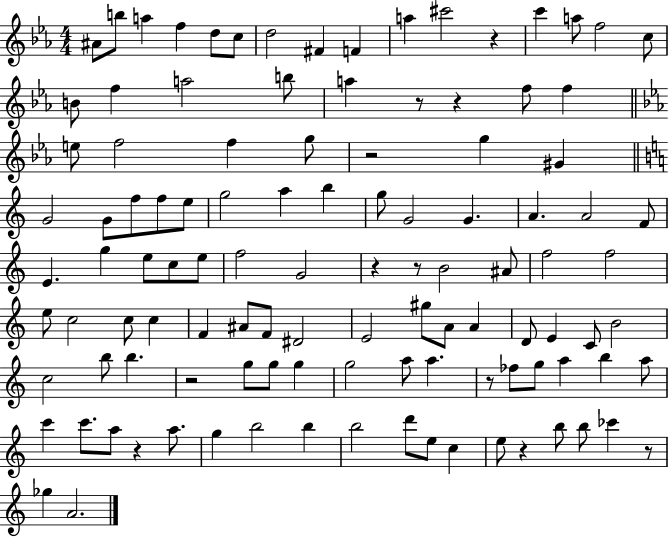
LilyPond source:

{
  \clef treble
  \numericTimeSignature
  \time 4/4
  \key ees \major
  ais'8 b''8 a''4 f''4 d''8 c''8 | d''2 fis'4 f'4 | a''4 cis'''2 r4 | c'''4 a''8 f''2 c''8 | \break b'8 f''4 a''2 b''8 | a''4 r8 r4 f''8 f''4 | \bar "||" \break \key ees \major e''8 f''2 f''4 g''8 | r2 g''4 gis'4 | \bar "||" \break \key a \minor g'2 g'8 f''8 f''8 e''8 | g''2 a''4 b''4 | g''8 g'2 g'4. | a'4. a'2 f'8 | \break e'4. g''4 e''8 c''8 e''8 | f''2 g'2 | r4 r8 b'2 ais'8 | f''2 f''2 | \break e''8 c''2 c''8 c''4 | f'4 ais'8 f'8 dis'2 | e'2 gis''8 a'8 a'4 | d'8 e'4 c'8 b'2 | \break c''2 b''8 b''4. | r2 g''8 g''8 g''4 | g''2 a''8 a''4. | r8 fes''8 g''8 a''4 b''4 a''8 | \break c'''4 c'''8. a''8 r4 a''8. | g''4 b''2 b''4 | b''2 d'''8 e''8 c''4 | e''8 r4 b''8 b''8 ces'''4 r8 | \break ges''4 a'2. | \bar "|."
}